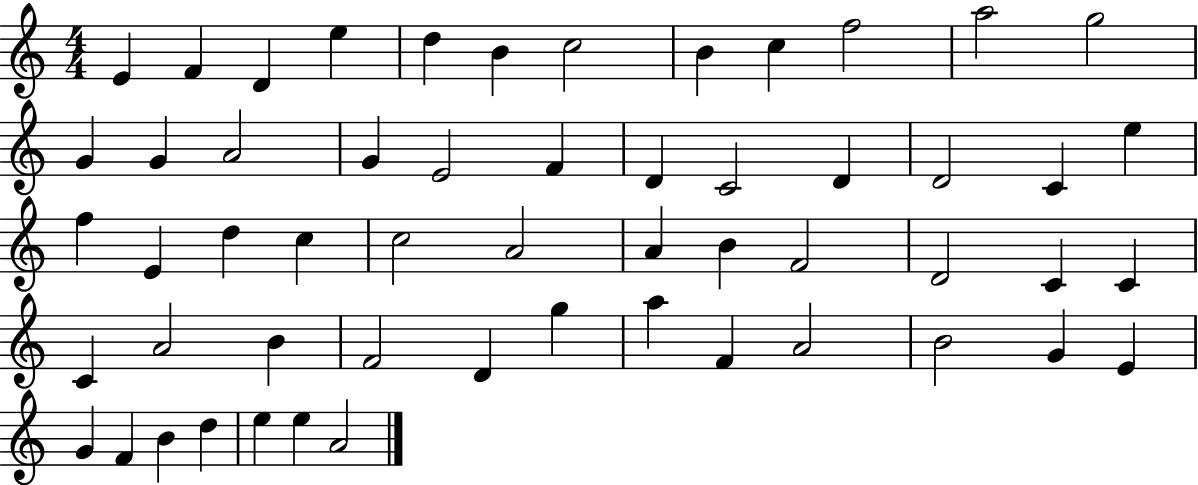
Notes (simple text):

E4/q F4/q D4/q E5/q D5/q B4/q C5/h B4/q C5/q F5/h A5/h G5/h G4/q G4/q A4/h G4/q E4/h F4/q D4/q C4/h D4/q D4/h C4/q E5/q F5/q E4/q D5/q C5/q C5/h A4/h A4/q B4/q F4/h D4/h C4/q C4/q C4/q A4/h B4/q F4/h D4/q G5/q A5/q F4/q A4/h B4/h G4/q E4/q G4/q F4/q B4/q D5/q E5/q E5/q A4/h